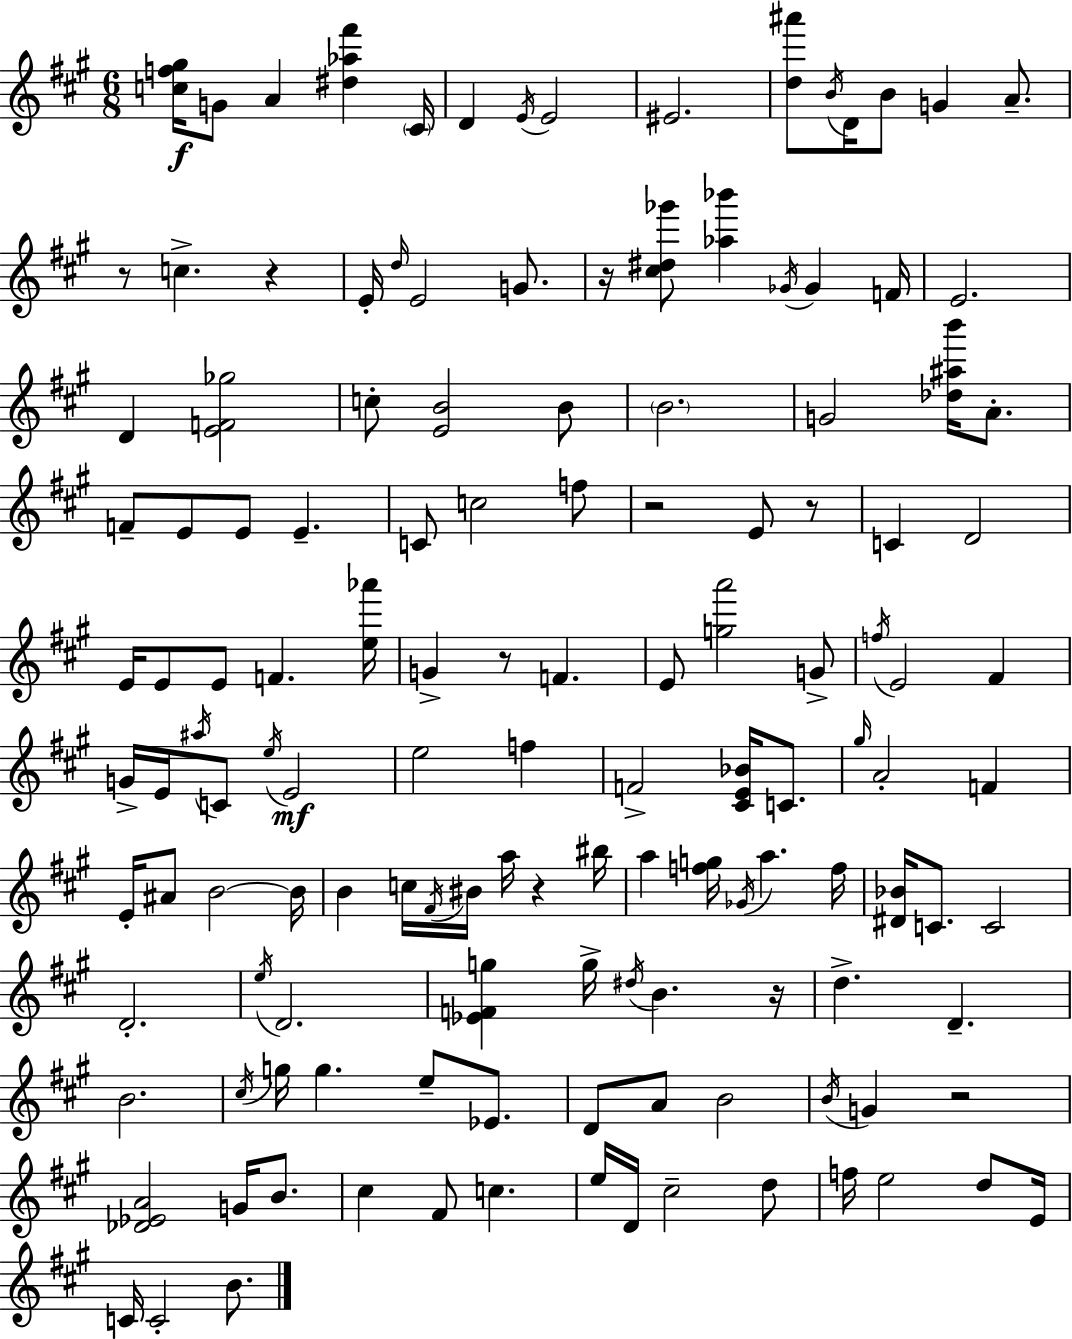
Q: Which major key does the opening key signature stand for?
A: A major